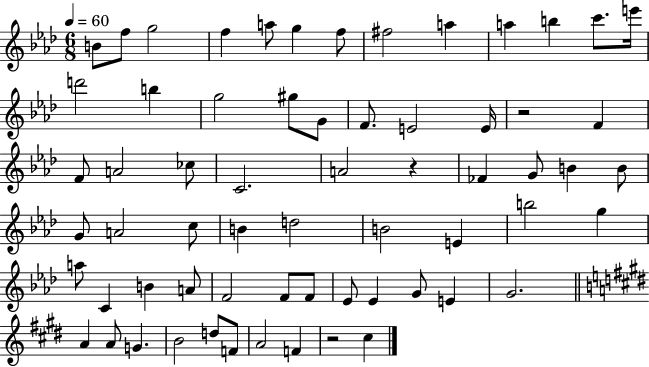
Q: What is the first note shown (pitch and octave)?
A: B4